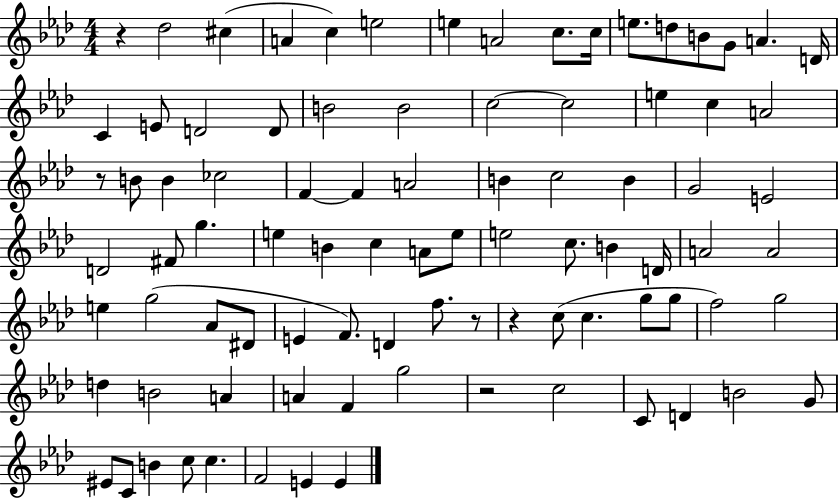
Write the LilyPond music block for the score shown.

{
  \clef treble
  \numericTimeSignature
  \time 4/4
  \key aes \major
  r4 des''2 cis''4( | a'4 c''4) e''2 | e''4 a'2 c''8. c''16 | e''8. d''8 b'8 g'8 a'4. d'16 | \break c'4 e'8 d'2 d'8 | b'2 b'2 | c''2~ c''2 | e''4 c''4 a'2 | \break r8 b'8 b'4 ces''2 | f'4~ f'4 a'2 | b'4 c''2 b'4 | g'2 e'2 | \break d'2 fis'8 g''4. | e''4 b'4 c''4 a'8 e''8 | e''2 c''8. b'4 d'16 | a'2 a'2 | \break e''4 g''2( aes'8 dis'8 | e'4 f'8.) d'4 f''8. r8 | r4 c''8( c''4. g''8 g''8 | f''2) g''2 | \break d''4 b'2 a'4 | a'4 f'4 g''2 | r2 c''2 | c'8 d'4 b'2 g'8 | \break eis'8 c'8 b'4 c''8 c''4. | f'2 e'4 e'4 | \bar "|."
}